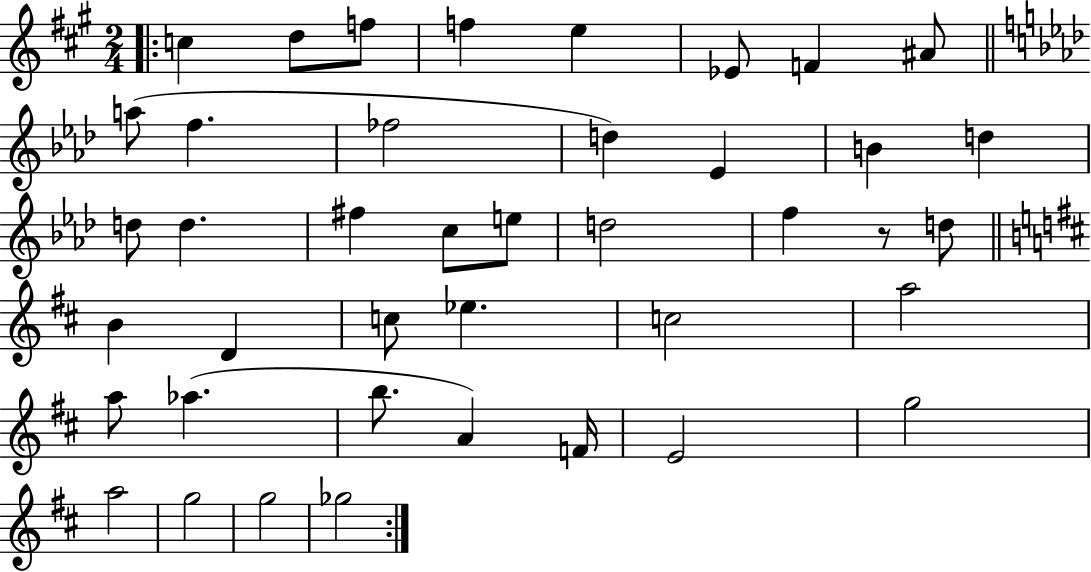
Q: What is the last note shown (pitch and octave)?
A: Gb5